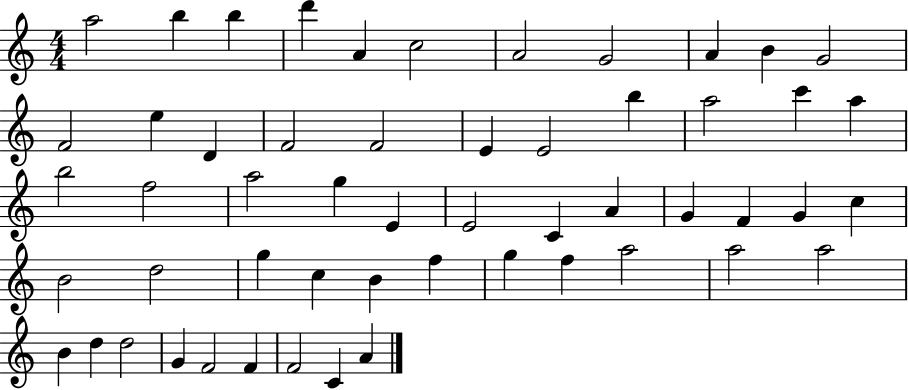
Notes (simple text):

A5/h B5/q B5/q D6/q A4/q C5/h A4/h G4/h A4/q B4/q G4/h F4/h E5/q D4/q F4/h F4/h E4/q E4/h B5/q A5/h C6/q A5/q B5/h F5/h A5/h G5/q E4/q E4/h C4/q A4/q G4/q F4/q G4/q C5/q B4/h D5/h G5/q C5/q B4/q F5/q G5/q F5/q A5/h A5/h A5/h B4/q D5/q D5/h G4/q F4/h F4/q F4/h C4/q A4/q